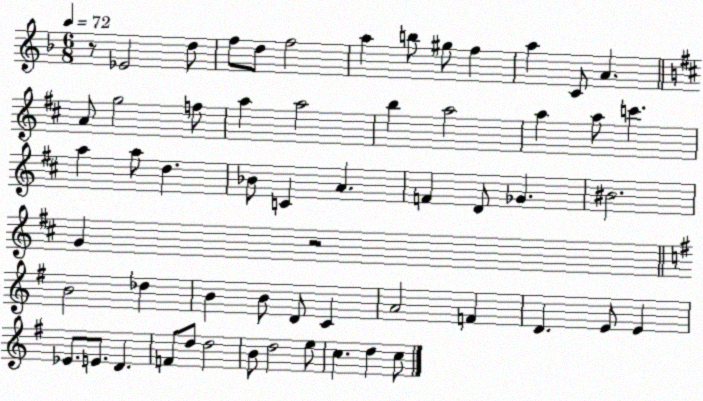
X:1
T:
M:6/8
L:1/8
Q:1/4=72
K:F
z _E4 d | f d f4 | a2 =b ^g f2 | a2 C A3 ||
K:Bm
A g4 =f | a2 a4 | b2 a4 | a2 a =c'3 |
a2 a d3 | _B =C2 A3 | =F2 D _G3 | ^B6 |
G2 z4 ||
K:G
B4 _d2 | B2 B D C2 | A4 =F2 | D3 E E2 |
_E3/2 =E3/2 D3 | =F d d4 | B d4 e | c3 d2 c |]